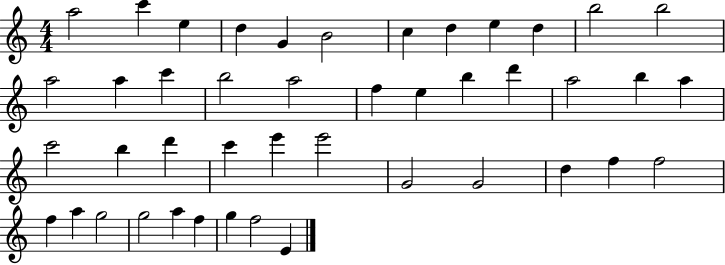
{
  \clef treble
  \numericTimeSignature
  \time 4/4
  \key c \major
  a''2 c'''4 e''4 | d''4 g'4 b'2 | c''4 d''4 e''4 d''4 | b''2 b''2 | \break a''2 a''4 c'''4 | b''2 a''2 | f''4 e''4 b''4 d'''4 | a''2 b''4 a''4 | \break c'''2 b''4 d'''4 | c'''4 e'''4 e'''2 | g'2 g'2 | d''4 f''4 f''2 | \break f''4 a''4 g''2 | g''2 a''4 f''4 | g''4 f''2 e'4 | \bar "|."
}